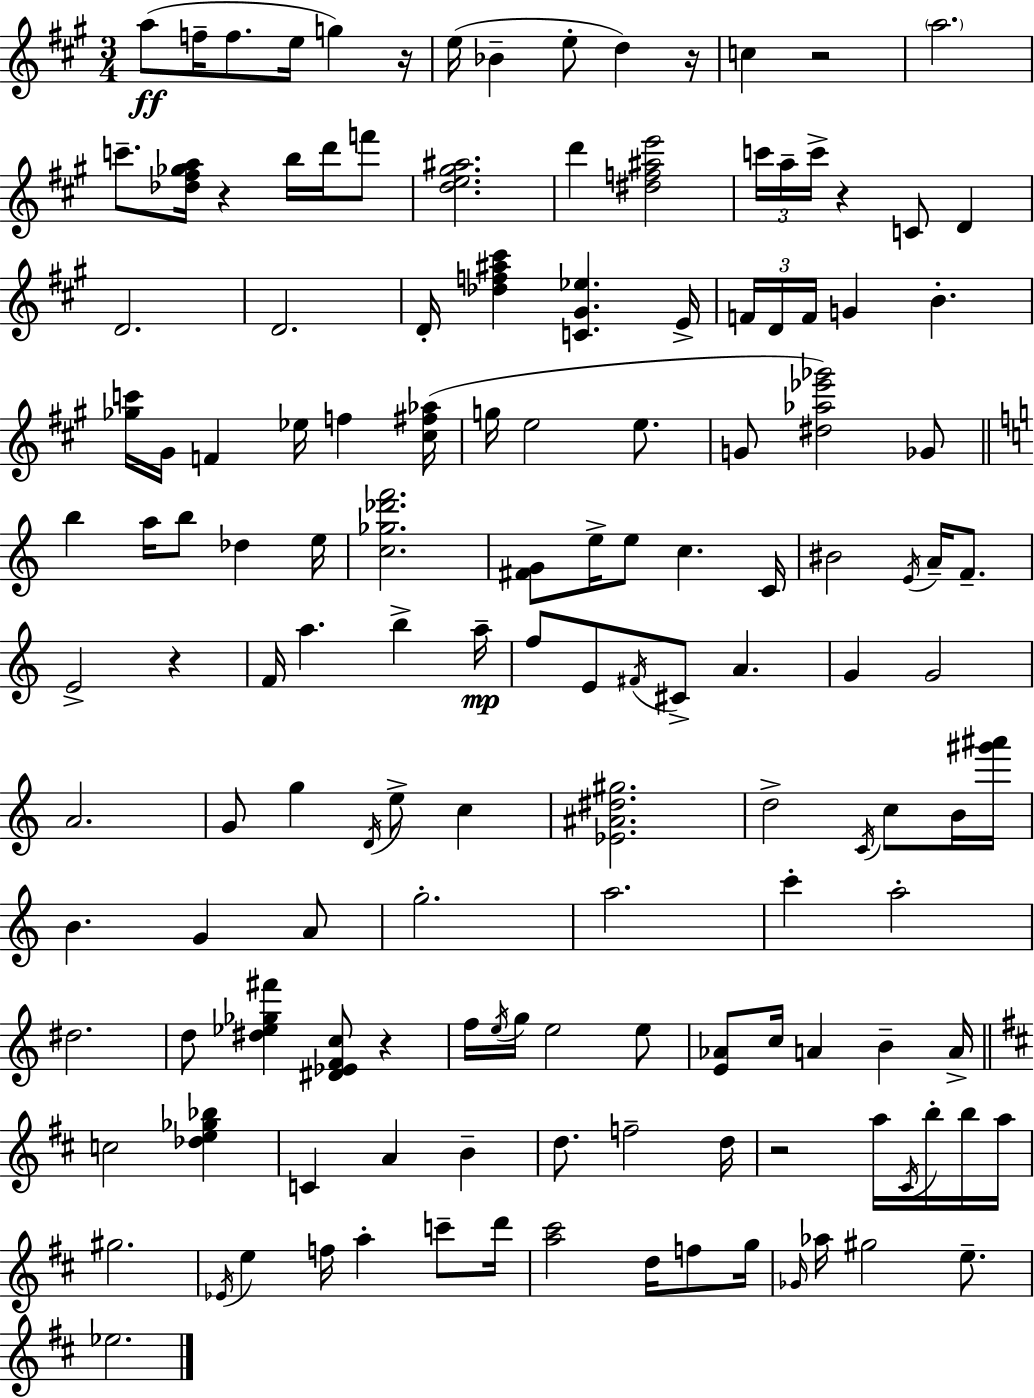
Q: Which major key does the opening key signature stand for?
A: A major